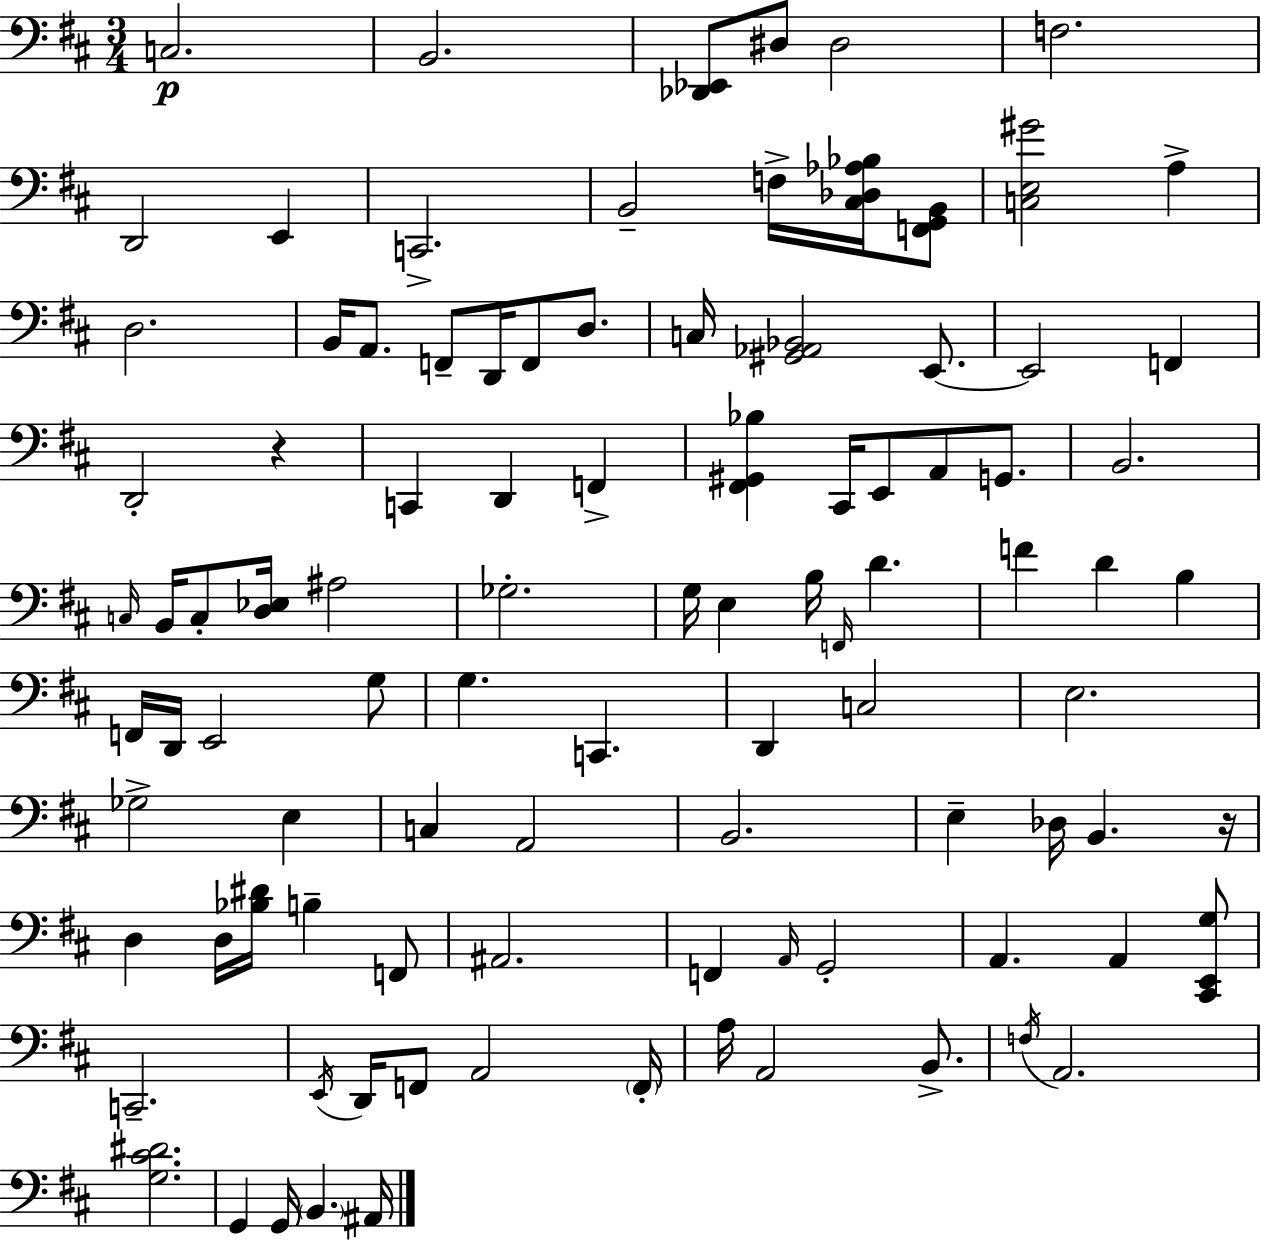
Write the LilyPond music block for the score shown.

{
  \clef bass
  \numericTimeSignature
  \time 3/4
  \key d \major
  c2.\p | b,2. | <des, ees,>8 dis8 dis2 | f2. | \break d,2 e,4 | c,2.-> | b,2-- f16-> <cis des aes bes>16 <f, g, b,>8 | <c e gis'>2 a4-> | \break d2. | b,16 a,8. f,8-- d,16 f,8 d8. | c16 <gis, aes, bes,>2 e,8.~ | e,2 f,4 | \break d,2-. r4 | c,4 d,4 f,4-> | <fis, gis, bes>4 cis,16 e,8 a,8 g,8. | b,2. | \break \grace { c16 } b,16 c8-. <d ees>16 ais2 | ges2.-. | g16 e4 b16 \grace { f,16 } d'4. | f'4 d'4 b4 | \break f,16 d,16 e,2 g8 | g4. c,4. | d,4 c2 | e2. | \break ges2-> e4 | c4 a,2 | b,2. | e4-- des16 b,4. r16 | \break d4 d16 <bes dis'>16 b4-- f,8 | ais,2. | f,4 \grace { a,16 } g,2-. | a,4. a,4 <cis, e, g>8 | \break c,2.-- | \acciaccatura { e,16 } d,16 f,8 a,2 \parenthesize f,16-. | a16 a,2 b,8.-> | \acciaccatura { f16 } a,2. | \break <g cis' dis'>2. | g,4 g,16 \parenthesize b,4. ais,16 | \bar "|."
}